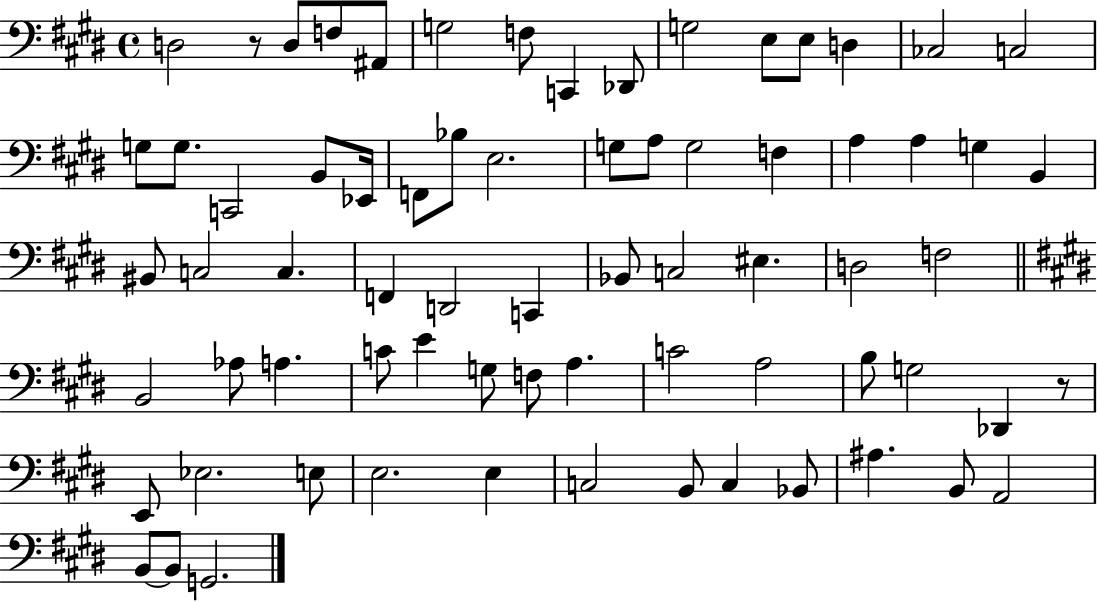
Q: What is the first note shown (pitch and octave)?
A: D3